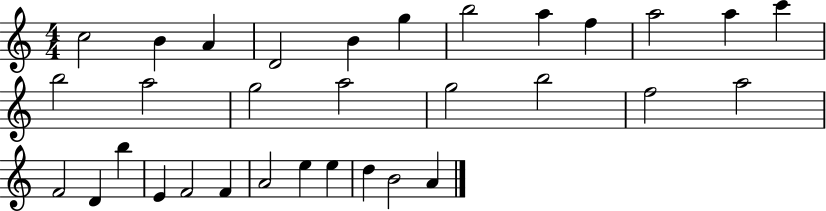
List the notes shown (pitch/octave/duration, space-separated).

C5/h B4/q A4/q D4/h B4/q G5/q B5/h A5/q F5/q A5/h A5/q C6/q B5/h A5/h G5/h A5/h G5/h B5/h F5/h A5/h F4/h D4/q B5/q E4/q F4/h F4/q A4/h E5/q E5/q D5/q B4/h A4/q